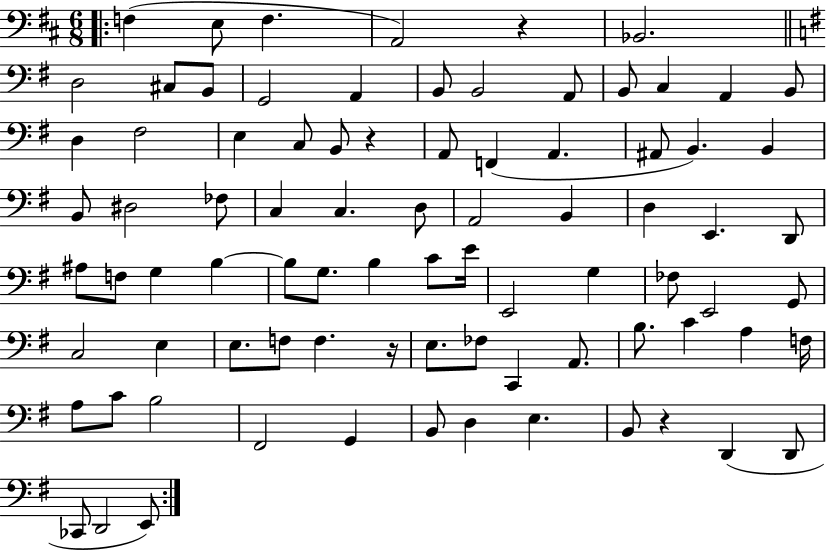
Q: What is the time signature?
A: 6/8